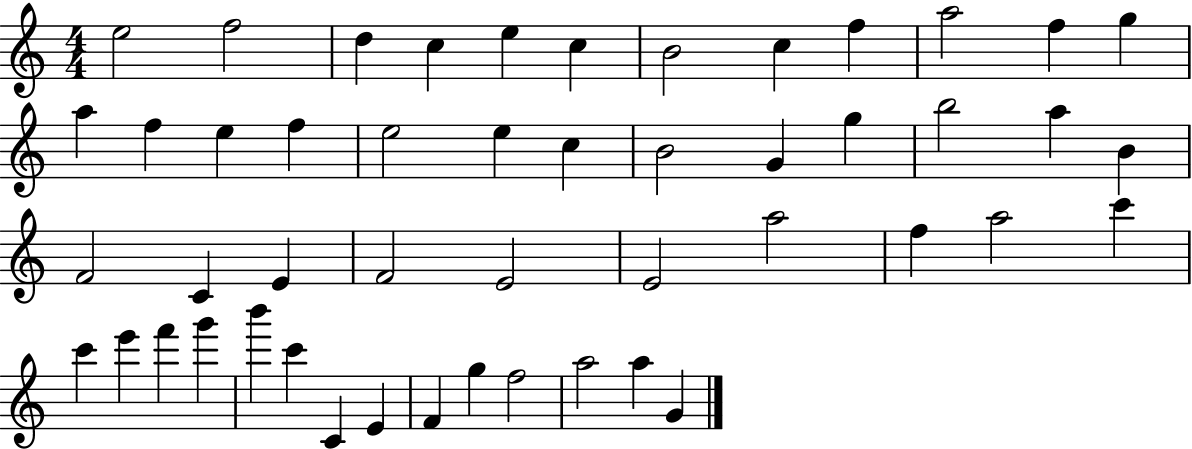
X:1
T:
M:4/4
L:1/8
K:C
e4 f4 | d2 c2 e2 c2 | B4 c2 f2 | a4 f2 g2 |
a2 f2 e2 f2 | e4 e2 c2 | B4 G2 g2 | b4 a2 B2 |
F4 C2 E2 | F4 E4 | E4 a4 | f2 a4 c'2 |
c'2 e'2 f'2 g'2 | b'2 c'2 C2 E2 | F2 g2 f4 | a4 a2 G2 |]